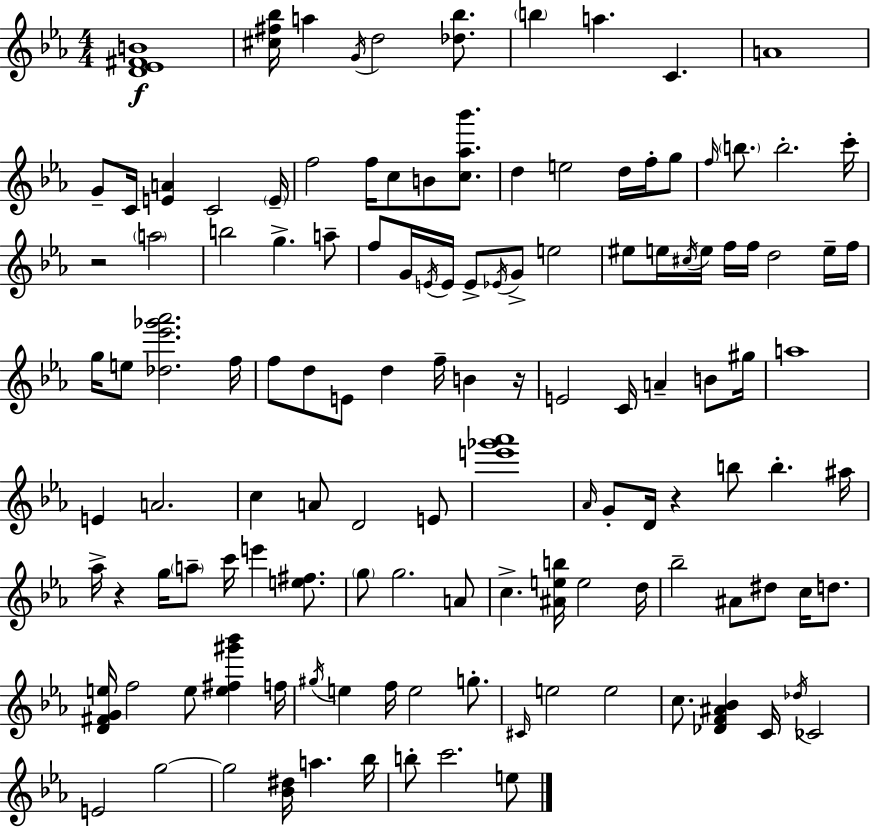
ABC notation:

X:1
T:
M:4/4
L:1/8
K:Eb
!f![DE^F=B]8 | [^c^fb]/2 =a2 {/G/2} d4 [_db]3/2 | =b2 =a3 C3 | =A8 |
!tenuto!G C/2 [=E=A]2 C4 !tenuto!=E/2 | f4 f/2 c =B [ca_b']3/2 | d2 =e4 d/2 .f/2 g | {f/2} =b3/2 .=b6 .c'/2 |
z4 =a4 | =b4 !accent!g3 !tenuto!=a | f G/2 {/=E/2} =E/2 !accent!=E {/_E/2} !accent!G =e4 | ^e =e/2 {/^c/2} =e/2 f/2 f/2 d4 !tenuto!=e/2 f/2 |
g/2 =e [_d_e'_g'a']6 f/2 | f d =E d2 !tenuto!f/2 =B2 z/2 | =E4 C/2 !tenuto!=A2 =B ^g/2 | =a8 |
=E2 =A6 | c2 =A D4 =E | [=e'_g'a']8 | {A/2} .G D/2 z2 =b .=b3 ^a/2 |
!accent!a/2 z2 g/2 !tenuto!=a c'/2 =e'2 [=e^f]3/2 | g g6 =A | !accent!c3 [^A=e=b]/2 =e4 d/2 | !tenuto!b4 ^A ^d c/2 =d3/2 |
[D^FG=e]/2 =f4 =e [=e^f^g'b']2 =f/2 | {/^g/2} =e2 f/2 =e4 .=g3/2 | {^C/2} =e4 =e4 | c3/2 [_DF^AB]2 C/2 {/_d/2} _C4 |
=E4 g4- | g4 [B^d]/2 =a3 b/2 | .=b c'6 =e |]